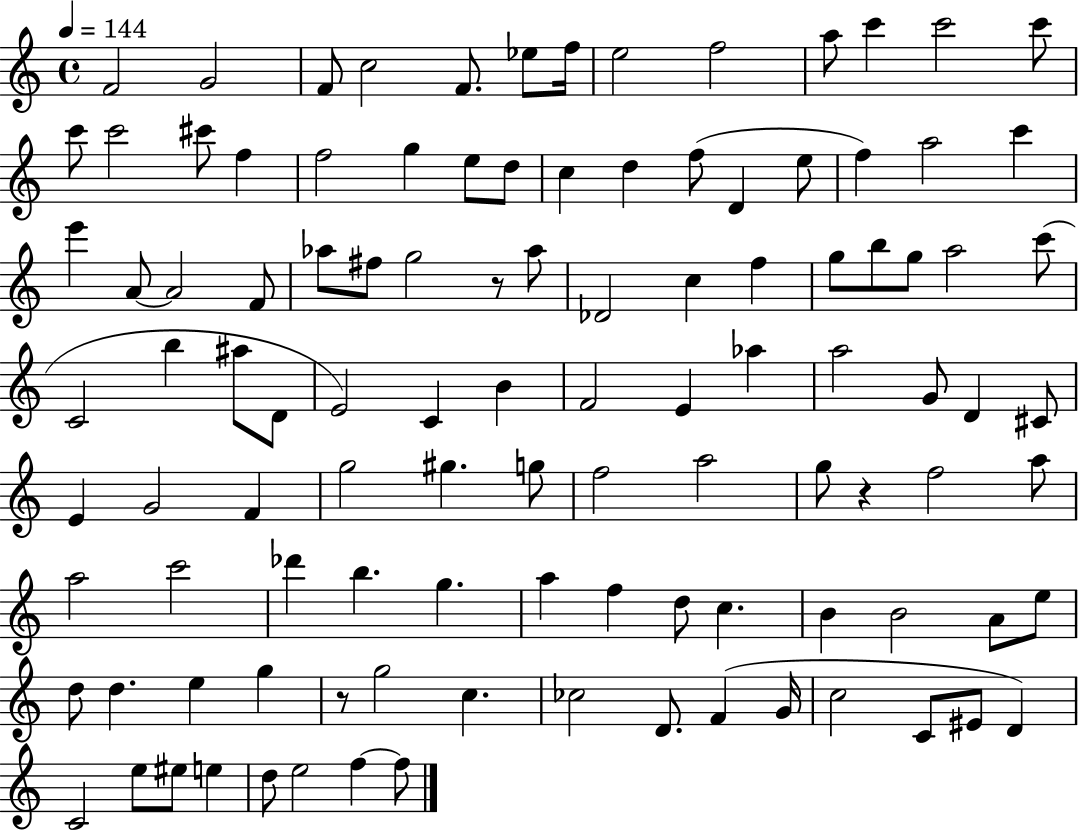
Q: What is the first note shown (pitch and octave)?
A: F4